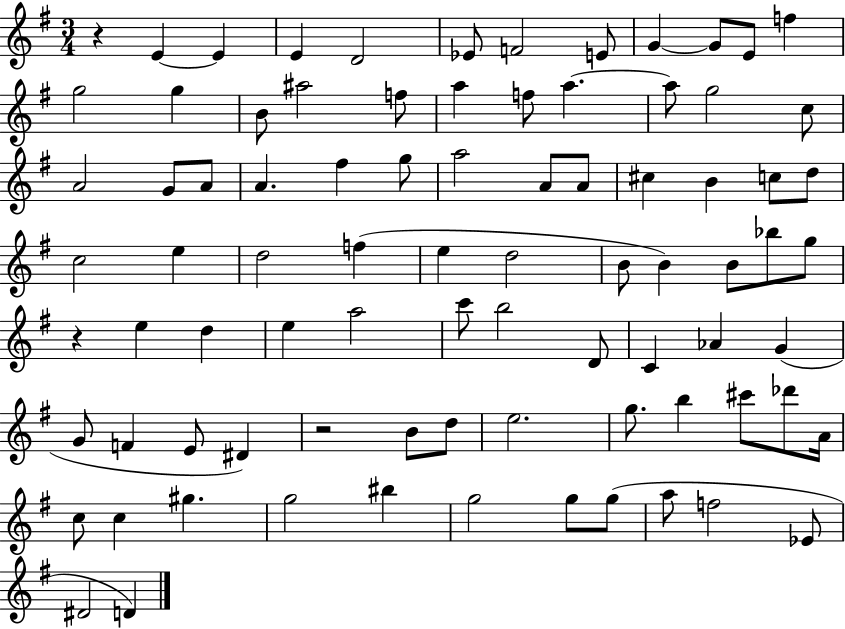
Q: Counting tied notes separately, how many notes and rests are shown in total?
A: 84